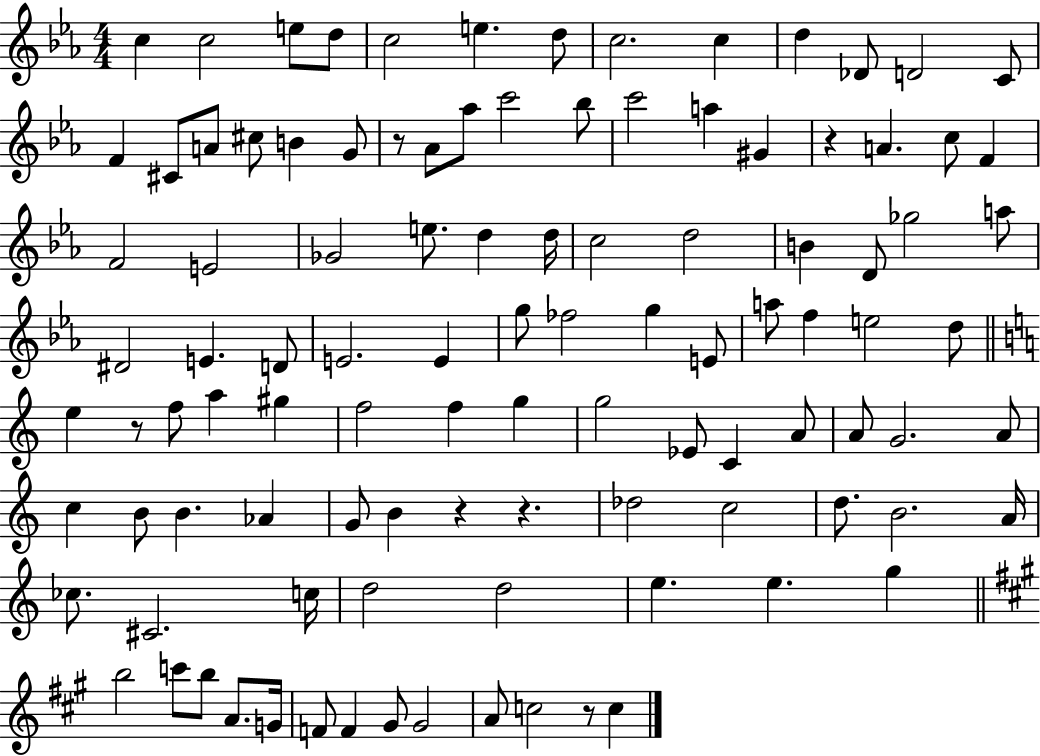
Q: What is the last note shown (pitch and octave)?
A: C5